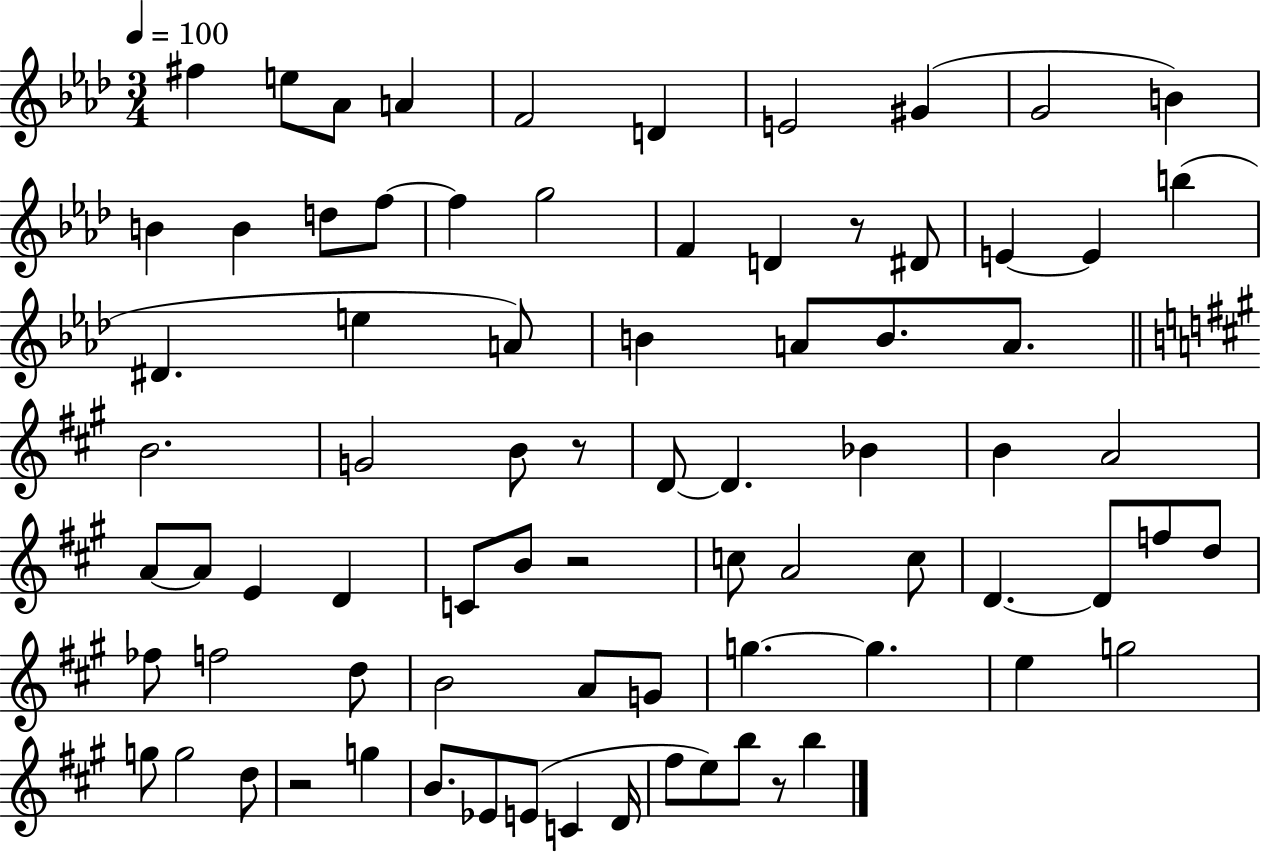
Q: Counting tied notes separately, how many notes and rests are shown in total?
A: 78